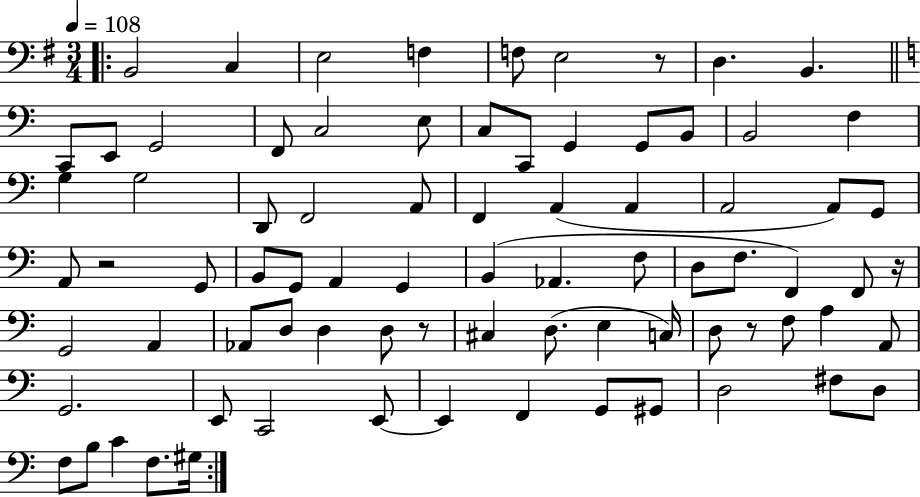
B2/h C3/q E3/h F3/q F3/e E3/h R/e D3/q. B2/q. C2/e E2/e G2/h F2/e C3/h E3/e C3/e C2/e G2/q G2/e B2/e B2/h F3/q G3/q G3/h D2/e F2/h A2/e F2/q A2/q A2/q A2/h A2/e G2/e A2/e R/h G2/e B2/e G2/e A2/q G2/q B2/q Ab2/q. F3/e D3/e F3/e. F2/q F2/e R/s G2/h A2/q Ab2/e D3/e D3/q D3/e R/e C#3/q D3/e. E3/q C3/s D3/e R/e F3/e A3/q A2/e G2/h. E2/e C2/h E2/e E2/q F2/q G2/e G#2/e D3/h F#3/e D3/e F3/e B3/e C4/q F3/e. G#3/s